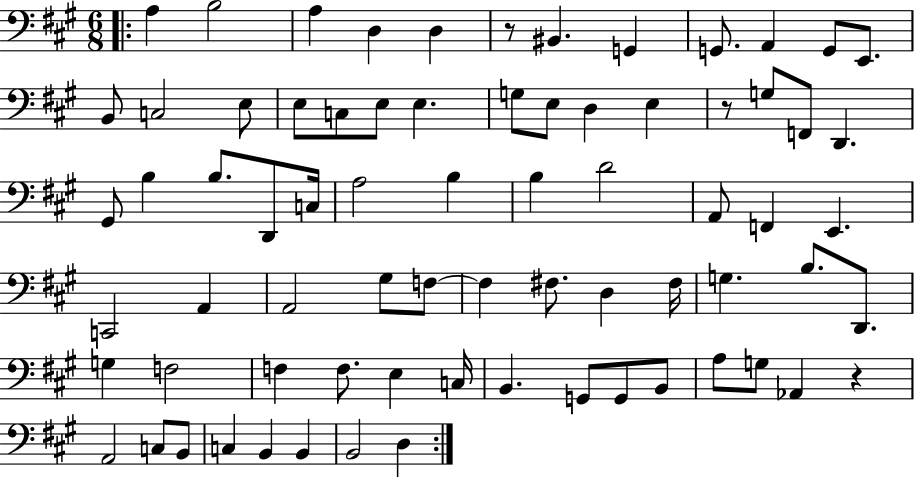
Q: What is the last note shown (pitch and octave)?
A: D3